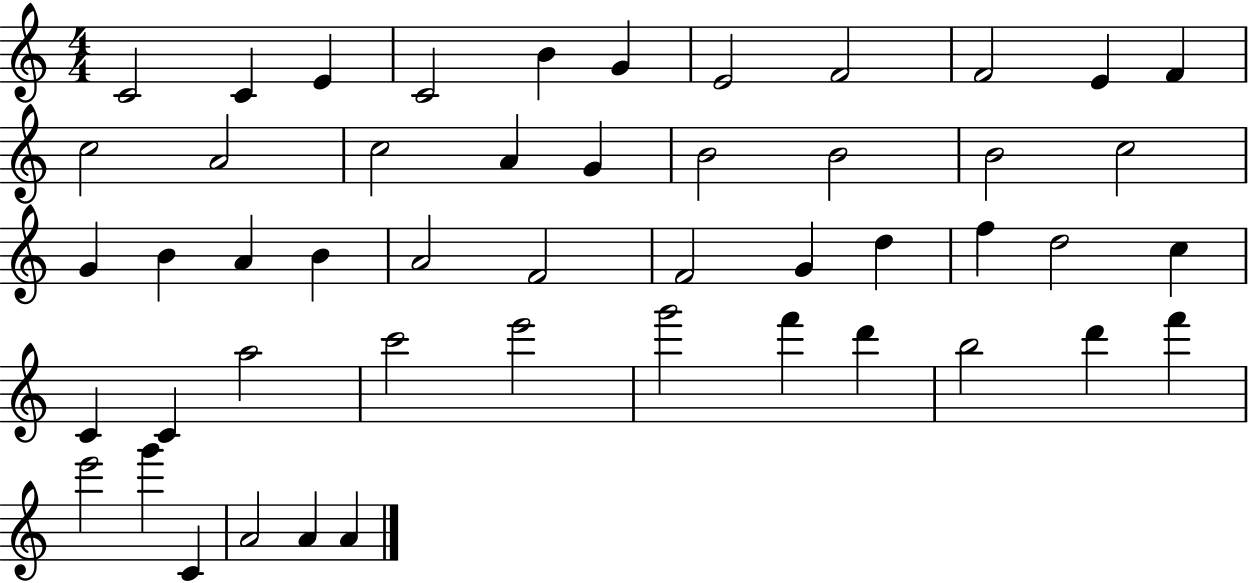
C4/h C4/q E4/q C4/h B4/q G4/q E4/h F4/h F4/h E4/q F4/q C5/h A4/h C5/h A4/q G4/q B4/h B4/h B4/h C5/h G4/q B4/q A4/q B4/q A4/h F4/h F4/h G4/q D5/q F5/q D5/h C5/q C4/q C4/q A5/h C6/h E6/h G6/h F6/q D6/q B5/h D6/q F6/q E6/h G6/q C4/q A4/h A4/q A4/q